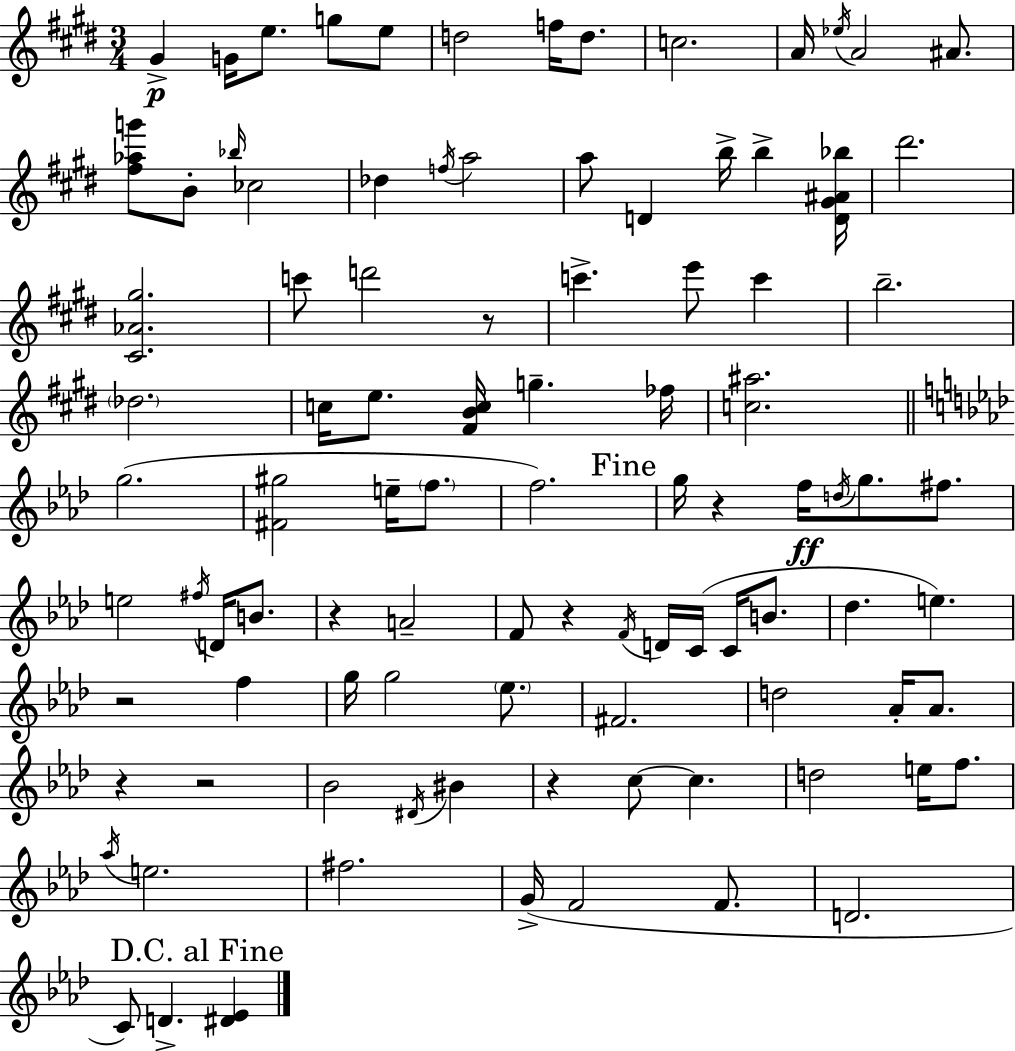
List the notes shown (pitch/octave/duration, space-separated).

G#4/q G4/s E5/e. G5/e E5/e D5/h F5/s D5/e. C5/h. A4/s {Eb5/s} A4/h A#4/e. [F#5,Ab5,G6]/e B4/e {Bb5/s} Cb5/h Db5/q {F5/s} A5/h A5/e D4/q B5/s B5/q [D4,G#4,A#4,Bb5]/s D#6/h. [C#4,Ab4,G#5]/h. C6/e D6/h R/e C6/q. E6/e C6/q B5/h. Db5/h. C5/s E5/e. [F#4,B4,C5]/s G5/q. Fb5/s [C5,A#5]/h. G5/h. [F#4,G#5]/h E5/s F5/e. F5/h. G5/s R/q F5/s {D5/s} G5/e. F#5/e. E5/h {F#5/s} D4/s B4/e. R/q A4/h F4/e R/q {F4/s} D4/s C4/s C4/s B4/e. Db5/q. E5/q. R/h F5/q G5/s G5/h Eb5/e. F#4/h. D5/h Ab4/s Ab4/e. R/q R/h Bb4/h {D#4/s} B#4/q R/q C5/e C5/q. D5/h E5/s F5/e. {Ab5/s} E5/h. F#5/h. G4/s F4/h F4/e. D4/h. C4/e D4/q. [D#4,Eb4]/q